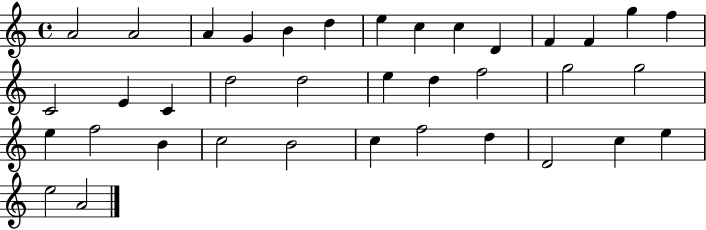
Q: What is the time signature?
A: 4/4